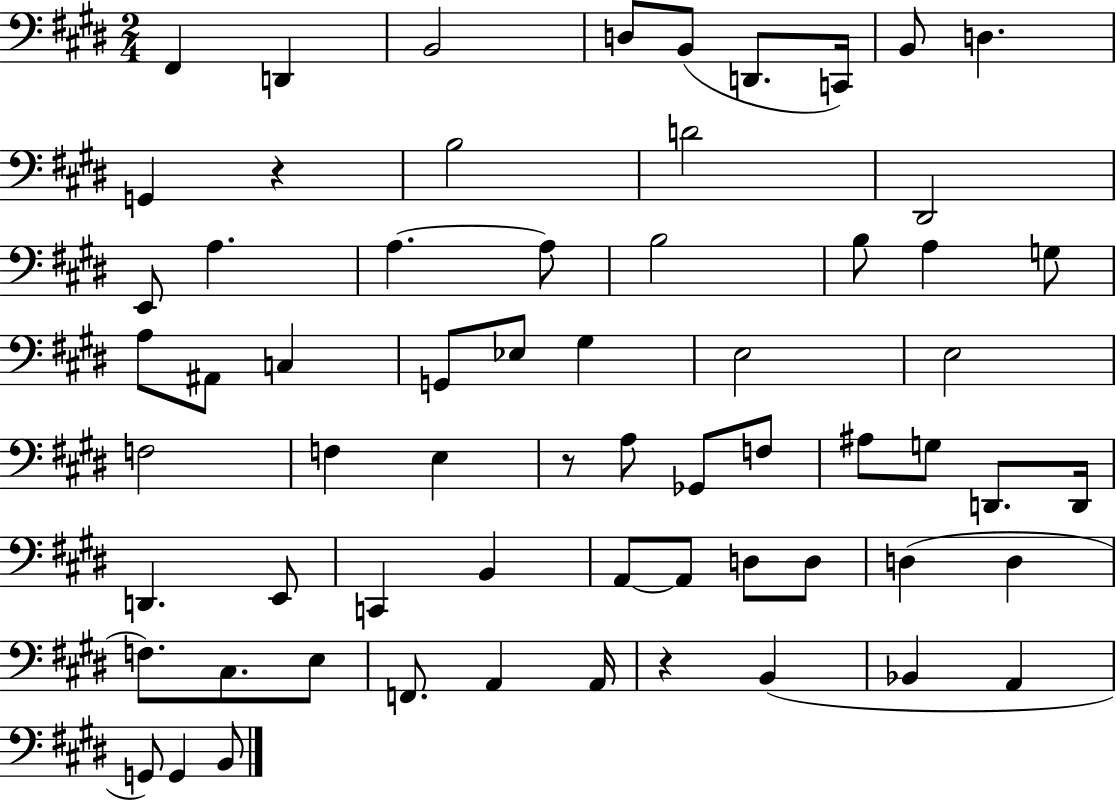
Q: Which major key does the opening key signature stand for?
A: E major